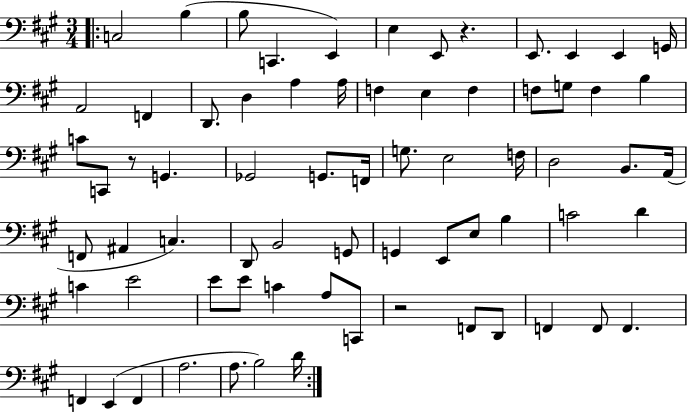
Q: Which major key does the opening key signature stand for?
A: A major